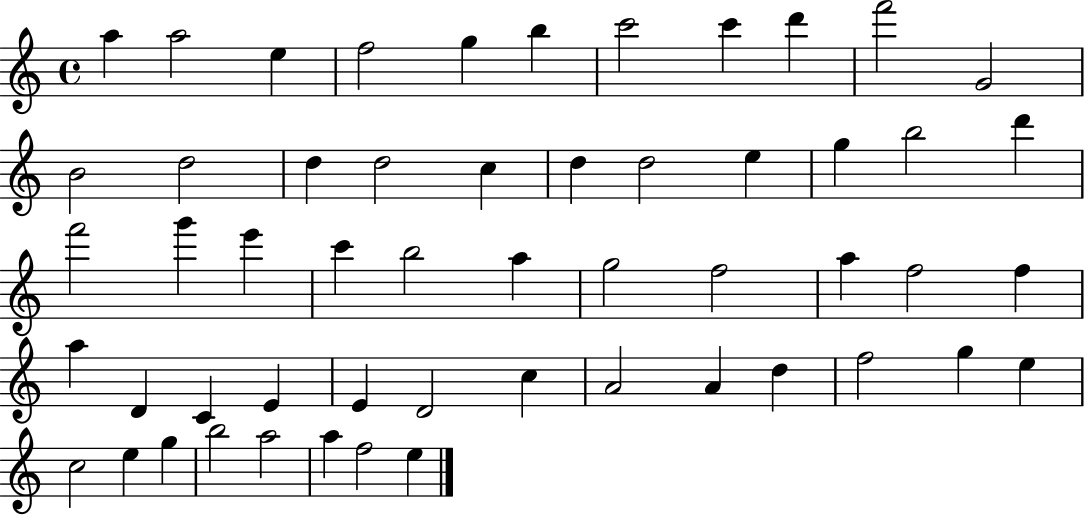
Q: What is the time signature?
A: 4/4